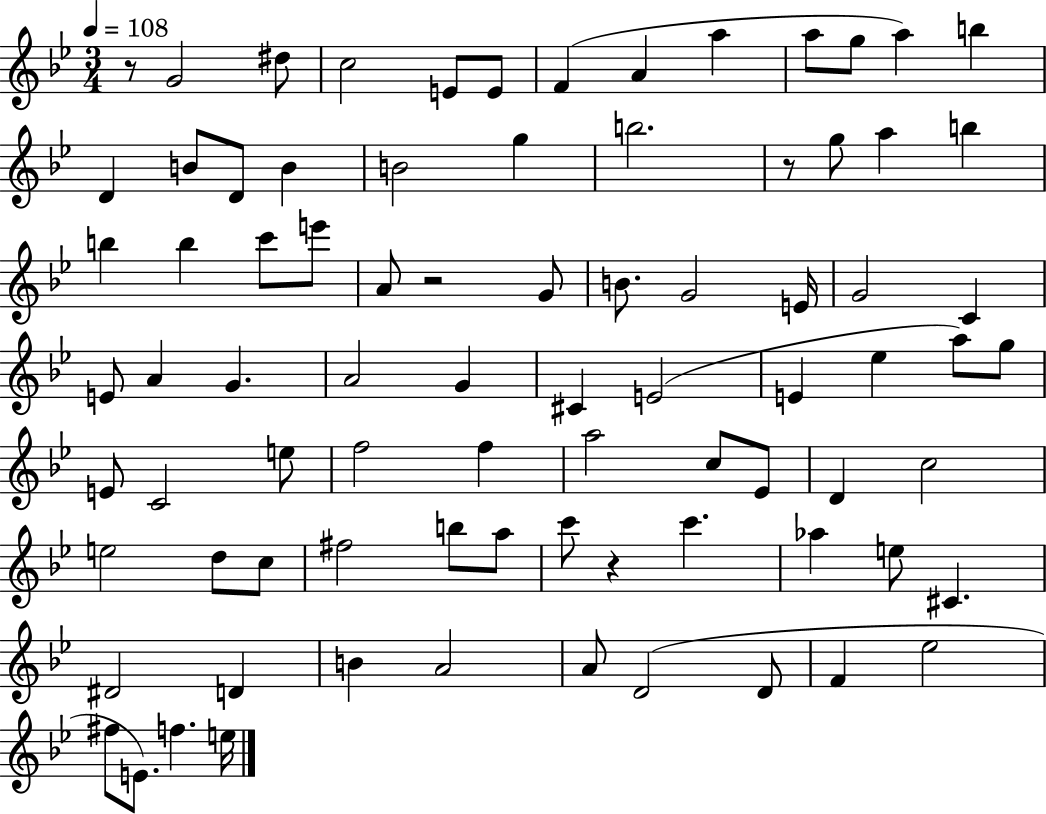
{
  \clef treble
  \numericTimeSignature
  \time 3/4
  \key bes \major
  \tempo 4 = 108
  r8 g'2 dis''8 | c''2 e'8 e'8 | f'4( a'4 a''4 | a''8 g''8 a''4) b''4 | \break d'4 b'8 d'8 b'4 | b'2 g''4 | b''2. | r8 g''8 a''4 b''4 | \break b''4 b''4 c'''8 e'''8 | a'8 r2 g'8 | b'8. g'2 e'16 | g'2 c'4 | \break e'8 a'4 g'4. | a'2 g'4 | cis'4 e'2( | e'4 ees''4 a''8) g''8 | \break e'8 c'2 e''8 | f''2 f''4 | a''2 c''8 ees'8 | d'4 c''2 | \break e''2 d''8 c''8 | fis''2 b''8 a''8 | c'''8 r4 c'''4. | aes''4 e''8 cis'4. | \break dis'2 d'4 | b'4 a'2 | a'8 d'2( d'8 | f'4 ees''2 | \break fis''8 e'8.) f''4. e''16 | \bar "|."
}